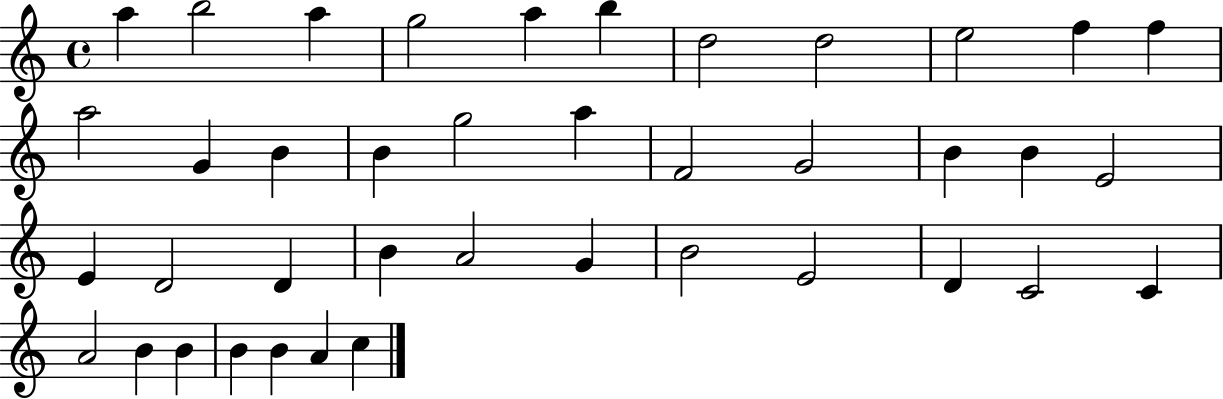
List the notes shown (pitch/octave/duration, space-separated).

A5/q B5/h A5/q G5/h A5/q B5/q D5/h D5/h E5/h F5/q F5/q A5/h G4/q B4/q B4/q G5/h A5/q F4/h G4/h B4/q B4/q E4/h E4/q D4/h D4/q B4/q A4/h G4/q B4/h E4/h D4/q C4/h C4/q A4/h B4/q B4/q B4/q B4/q A4/q C5/q